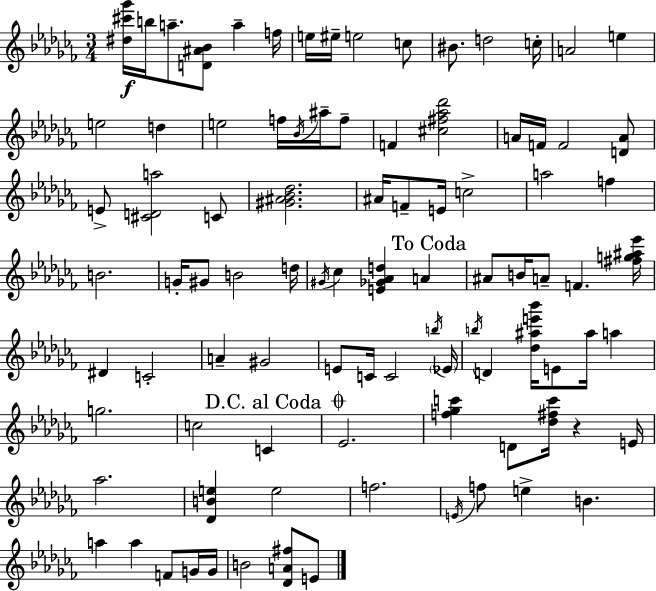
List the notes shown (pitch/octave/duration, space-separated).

[D#5,C#6,Gb6]/s B5/s A5/e. [D4,A#4,Bb4]/e A5/q F5/s E5/s E#5/s E5/h C5/e B#4/e. D5/h C5/s A4/h E5/q E5/h D5/q E5/h F5/s {Bb4/s} A#5/s F5/e F4/q [C#5,F#5,Ab5,Db6]/h A4/s F4/s F4/h [D4,A4]/e E4/e [C#4,D4,A5]/h C4/e [G#4,A#4,Bb4,Db5]/h. A#4/s F4/e E4/s C5/h A5/h F5/q B4/h. G4/s G#4/e B4/h D5/s {G#4/s} Cb5/q [E4,Gb4,Ab4,D5]/q A4/q A#4/e B4/s A4/e F4/q. [F#5,G5,A#5,Eb6]/s D#4/q C4/h A4/q G#4/h E4/e C4/s C4/h {B5/s} Eb4/s {B5/s} D4/q [Db5,A#5,E6,Bb6]/s E4/e A#5/s A5/q G5/h. C5/h C4/q Eb4/h. [F5,Gb5,C6]/q D4/e [Db5,F#5,C6]/s R/q E4/s Ab5/h. [Db4,B4,E5]/q E5/h F5/h. {E4/s} F5/e E5/q B4/q. A5/q A5/q F4/e G4/s G4/s B4/h [Db4,A4,F#5]/e E4/e